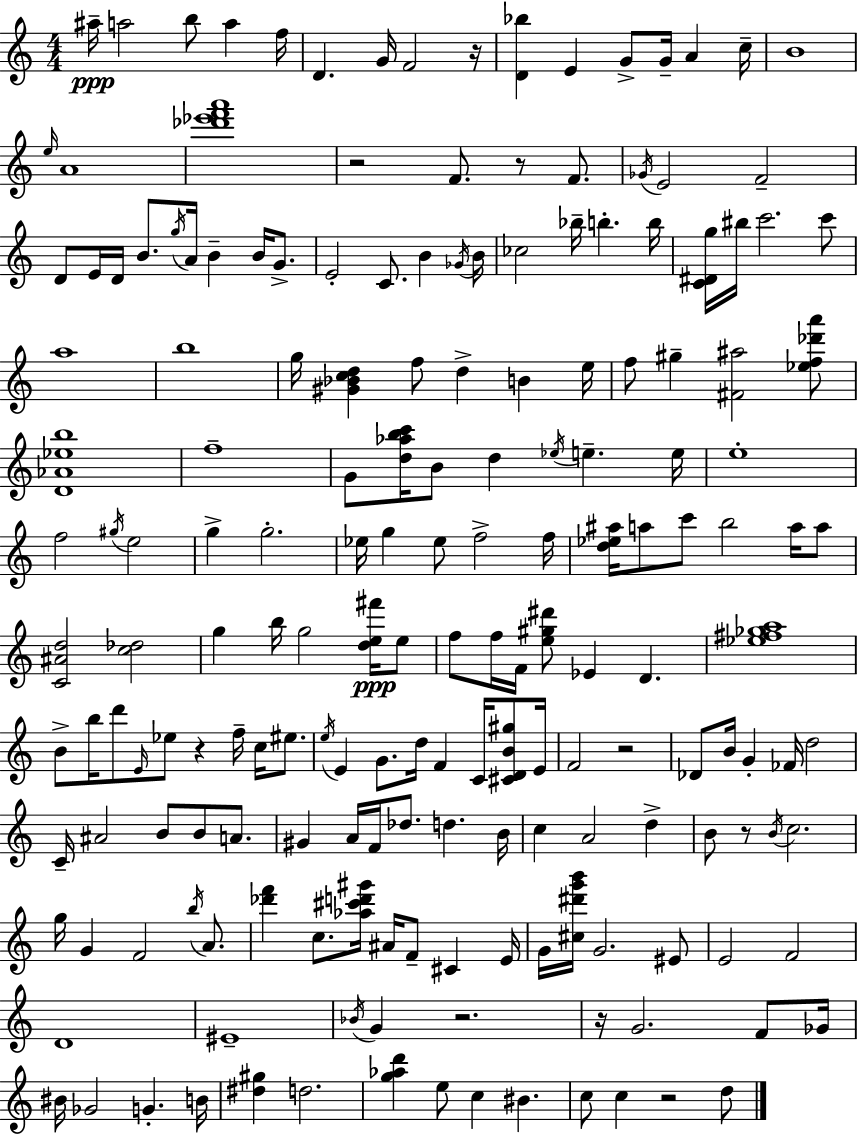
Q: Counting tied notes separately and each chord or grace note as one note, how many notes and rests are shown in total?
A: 183